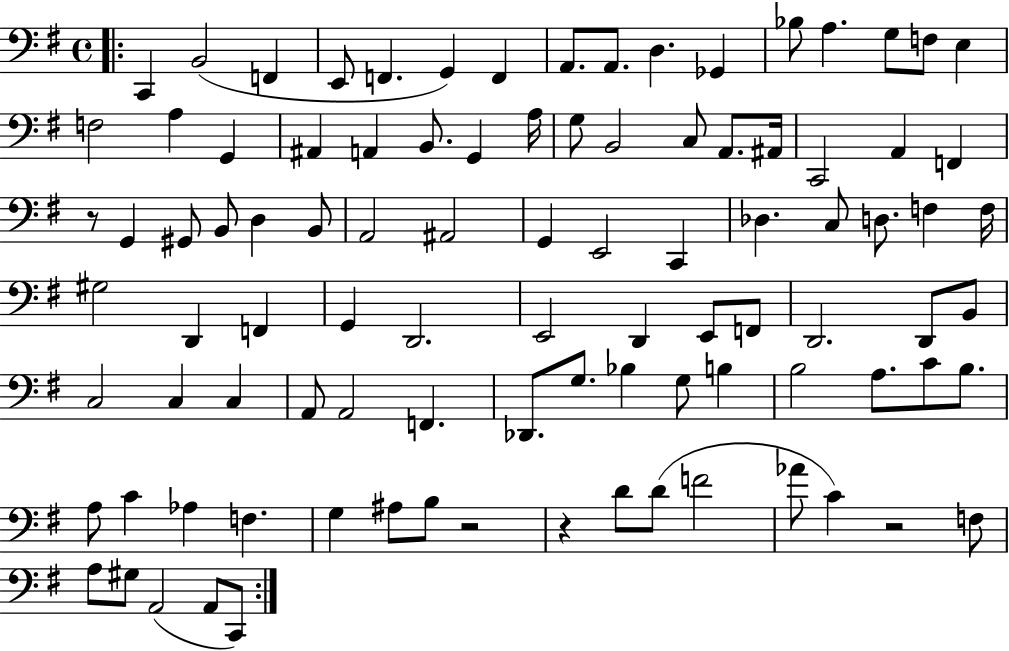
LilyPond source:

{
  \clef bass
  \time 4/4
  \defaultTimeSignature
  \key g \major
  \repeat volta 2 { \bar ".|:" c,4 b,2( f,4 | e,8 f,4. g,4) f,4 | a,8. a,8. d4. ges,4 | bes8 a4. g8 f8 e4 | \break f2 a4 g,4 | ais,4 a,4 b,8. g,4 a16 | g8 b,2 c8 a,8. ais,16 | c,2 a,4 f,4 | \break r8 g,4 gis,8 b,8 d4 b,8 | a,2 ais,2 | g,4 e,2 c,4 | des4. c8 d8. f4 f16 | \break gis2 d,4 f,4 | g,4 d,2. | e,2 d,4 e,8 f,8 | d,2. d,8 b,8 | \break c2 c4 c4 | a,8 a,2 f,4. | des,8. g8. bes4 g8 b4 | b2 a8. c'8 b8. | \break a8 c'4 aes4 f4. | g4 ais8 b8 r2 | r4 d'8 d'8( f'2 | aes'8 c'4) r2 f8 | \break a8 gis8 a,2( a,8 c,8) | }
}